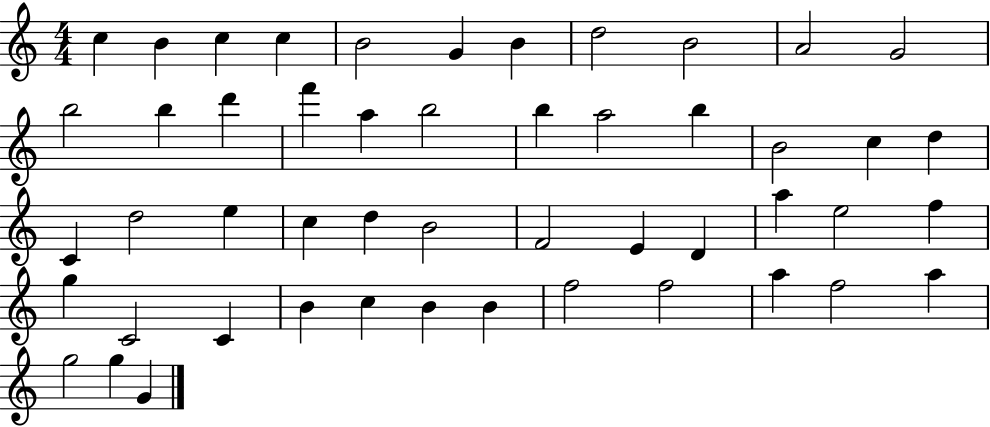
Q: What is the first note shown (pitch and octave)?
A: C5